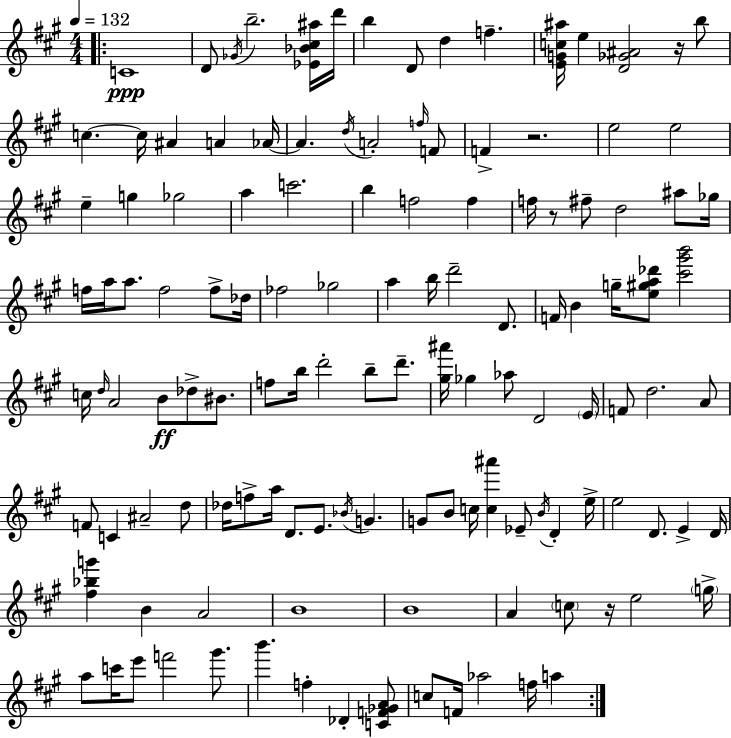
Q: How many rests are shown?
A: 4